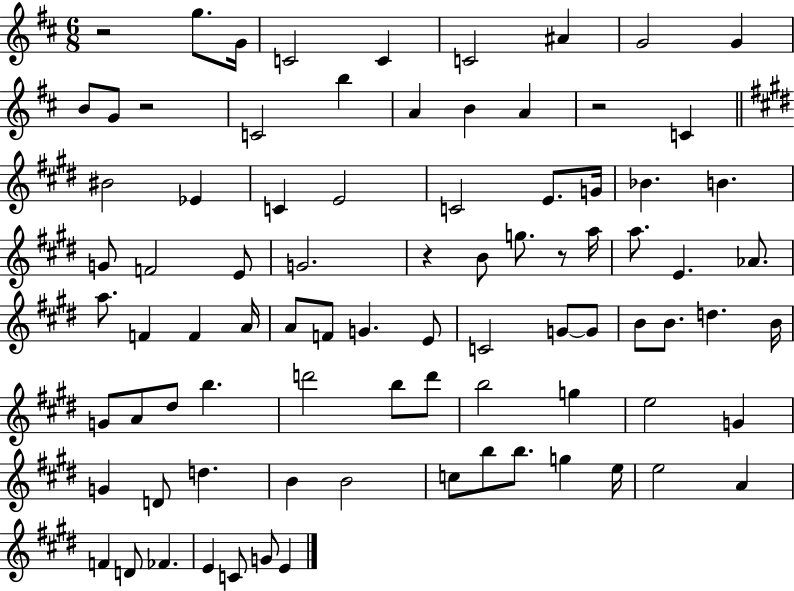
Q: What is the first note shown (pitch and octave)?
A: G5